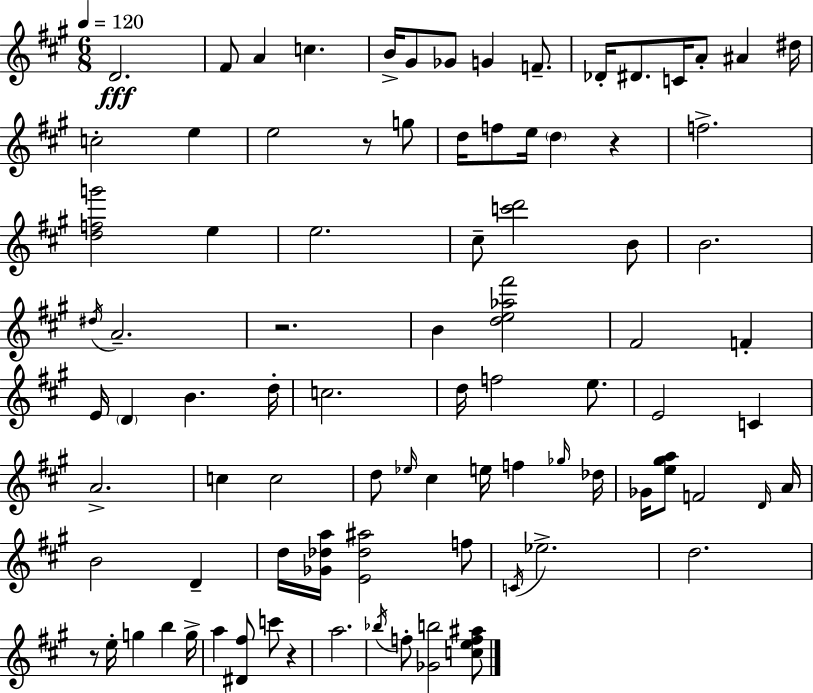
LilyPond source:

{
  \clef treble
  \numericTimeSignature
  \time 6/8
  \key a \major
  \tempo 4 = 120
  d'2.\fff | fis'8 a'4 c''4. | b'16-> gis'8 ges'8 g'4 f'8.-- | des'16-. dis'8. c'16 a'8-. ais'4 dis''16 | \break c''2-. e''4 | e''2 r8 g''8 | d''16 f''8 e''16 \parenthesize d''4 r4 | f''2.-> | \break <d'' f'' g'''>2 e''4 | e''2. | cis''8-- <c''' d'''>2 b'8 | b'2. | \break \acciaccatura { dis''16 } a'2.-- | r2. | b'4 <d'' e'' aes'' fis'''>2 | fis'2 f'4-. | \break e'16 \parenthesize d'4 b'4. d''16-. | c''2. | d''16 f''2 e''8. | e'2 c'4 | \break a'2.-> | c''4 c''2 | d''8 \grace { ees''16 } cis''4 e''16 f''4 \grace { ges''16 } des''16 | ges'16 <e'' gis'' a''>8 f'2 \grace { d'16 } a'16 | \break b'2 d'4-- | d''16 <ges' des'' a''>16 <e' des'' ais''>2 f''8 | \acciaccatura { c'16 } ees''2.-> | d''2. | \break r8 e''16-. g''4 b''4 g''16-> | a''4 <dis' fis''>8 c'''8 r4 | a''2. | \acciaccatura { bes''16 } f''8-. <ges' b''>2 <c'' e'' f'' ais''>8 | \break \bar "|."
}